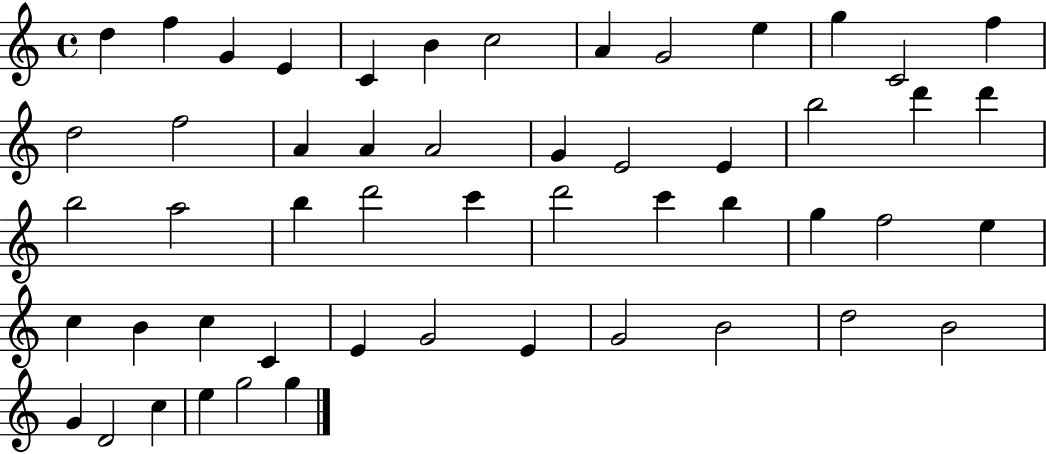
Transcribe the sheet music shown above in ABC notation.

X:1
T:
M:C
L:1/8
K:C
d2 f2 G2 E2 | C2 B2 c4 | A2 G4 e2 | g2 C4 f2 |
d4 f4 | A2 A2 A4 | G2 E4 E2 | b4 d'2 d'2 |
b4 a4 | b2 d'4 c'2 | d'4 c'2 b2 | g2 f4 e2 |
c2 B2 c2 C2 | E2 G4 E2 | G4 B4 | d4 B4 |
G2 D4 c2 | e2 g4 g2 |]